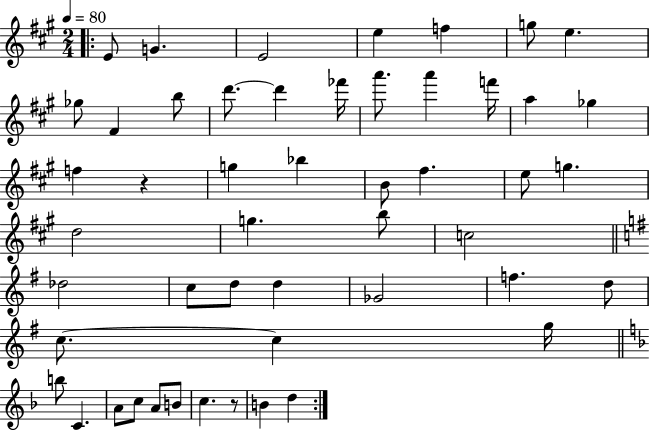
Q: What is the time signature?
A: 2/4